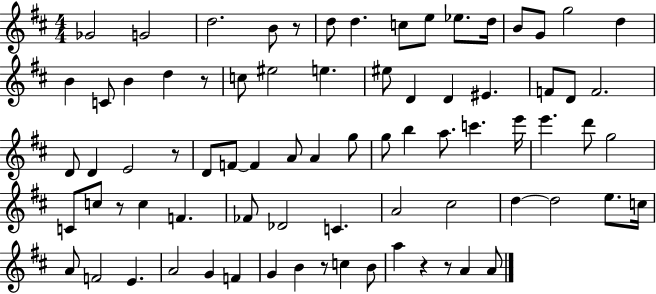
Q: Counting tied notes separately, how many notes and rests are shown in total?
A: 78